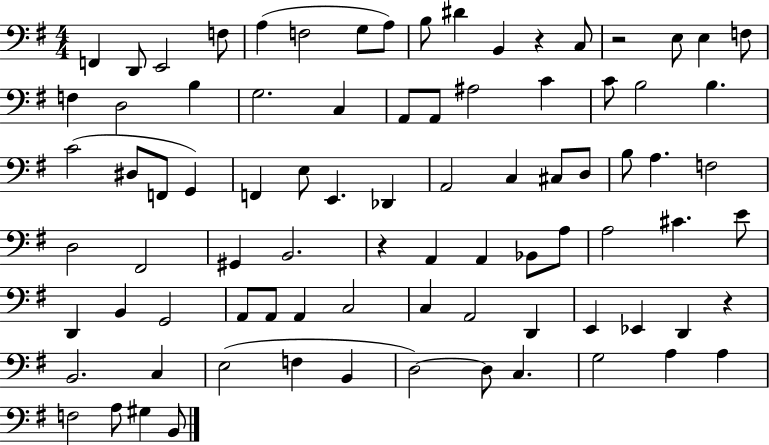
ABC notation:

X:1
T:
M:4/4
L:1/8
K:G clef=bass
=F,,2 D,, E,,4 =F, | (A,2 =F,4 G, A,) | B, ^D2 B,,2 z2 C, | z4 E, E,2 =F, |
=F,2 D,4 B,2 | G,6 C,2 | A,, A,, ^A,4 C2 | C B,4 B,3 |
(C4 ^D, =F,, G,,2) | =F,,2 E, E,,3 _D,,2 | A,,4 C,2 ^C, D, | B, A,3 =F,4 |
D,4 F,,4 | ^G,,2 B,,6 | z2 A,,2 A,,2 _B,, A, | A,4 ^C3 E |
D,,2 B,,2 G,,4 | A,, A,, A,,2 C,4 | C,2 A,,4 D,,2 | E,,2 _E,,2 D,,2 z2 |
B,,6 C,2 | (E,4 =F,2 B,,2 | D,4-) D, C,3 | G,4 A,2 A,2 |
=F,4 A, ^G,2 B,, |]